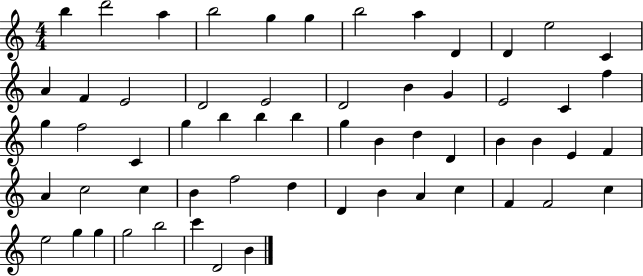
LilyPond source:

{
  \clef treble
  \numericTimeSignature
  \time 4/4
  \key c \major
  b''4 d'''2 a''4 | b''2 g''4 g''4 | b''2 a''4 d'4 | d'4 e''2 c'4 | \break a'4 f'4 e'2 | d'2 e'2 | d'2 b'4 g'4 | e'2 c'4 f''4 | \break g''4 f''2 c'4 | g''4 b''4 b''4 b''4 | g''4 b'4 d''4 d'4 | b'4 b'4 e'4 f'4 | \break a'4 c''2 c''4 | b'4 f''2 d''4 | d'4 b'4 a'4 c''4 | f'4 f'2 c''4 | \break e''2 g''4 g''4 | g''2 b''2 | c'''4 d'2 b'4 | \bar "|."
}